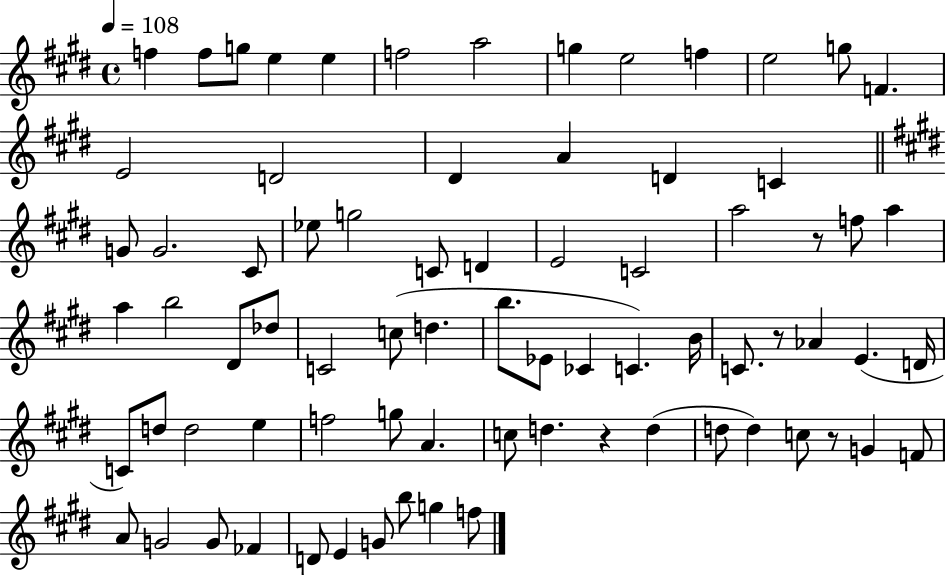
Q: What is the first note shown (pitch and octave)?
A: F5